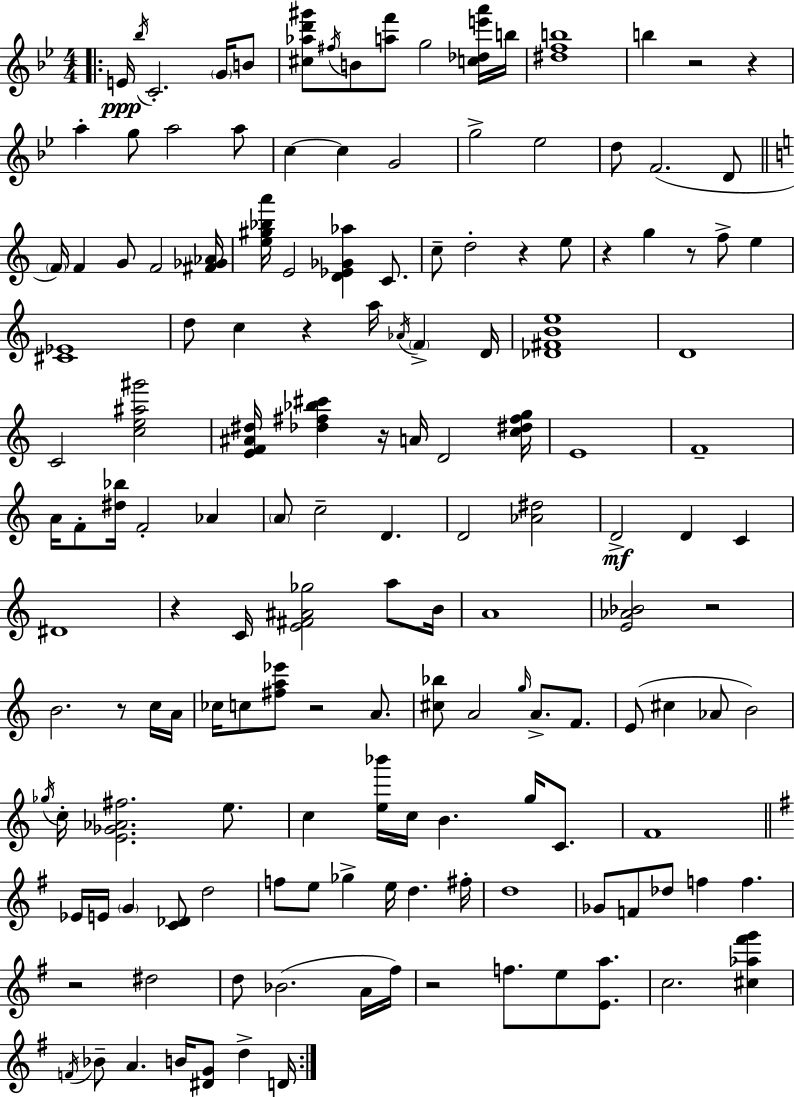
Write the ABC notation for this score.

X:1
T:
M:4/4
L:1/8
K:Bb
|: !ppp!=E/2 {/b/2} .C6 G/2 =B | [^c_ad'^g'] {/^f/2} =B [=a=f'] =g4 [=c_d=e'=a']/2 =b/2 | [^df=b]8 | =b2 z4 z2 |
.a2 g a4 a | c2- c2 G4 | !accent!g4 e4 | d (F6 D ||
K:C
F/2) F2 G F4 [^F_G_A]/2 | [e^g_ba']/2 E4 [D_E_G_a]2 C3/2 | !tenuto!c .d4 z2 e | z2 g2 z !accent!f e2 |
[^C_E]8 | d c2 z2 a/2 {/_A/2} !accent!F2 D/2 | [_D^FBe]8 | D8 |
C4 [ce^a^g']4 | [EF^A^d]/2 [_d^f_b^c']2 z/2 =A/2 =D4 [=c^d^fg]/2 | E8 | !tenuto!F8 |
A/2 .F [^d_b]/2 .F4 _A2 | A !tenuto!c4 D3 | D4 [_A^d]4 | !mf!!accent!D4 D2 C2 |
^D8 | z2 C/2 [E^F^A_g]4 =a B/2 | A8 | [E_A_B]4 z4 |
B6 z c/2 A/2 | _c/2 =c [^fa_e'] z4 A3/2 | [^c_b] A4 {g/2} !accent!A3/2 F3/2 | (E ^c2 _A B4) |
{/_g/2} .c/2 [E_G_A^f]6 e3/2 | c2 [e_b']/2 c/2 =B3 g/2 C3/2 | F8 ||
K:G
_E/2 =E/2 G2 [C_D] =d4 | =f e !accent!_g2 e/2 d3 .^f/2 | d8 | _G =F _d =f2 =f3 |
z4 ^d4 | d (_B6 A/2 f/2) | z4 =f3/2 e [Ea]3/2 | c6 [^c_af'g']2 |
{/=F/2} !tenuto!_B A3 =B/2 [^DG] !accent!=d2 =D/2 :|